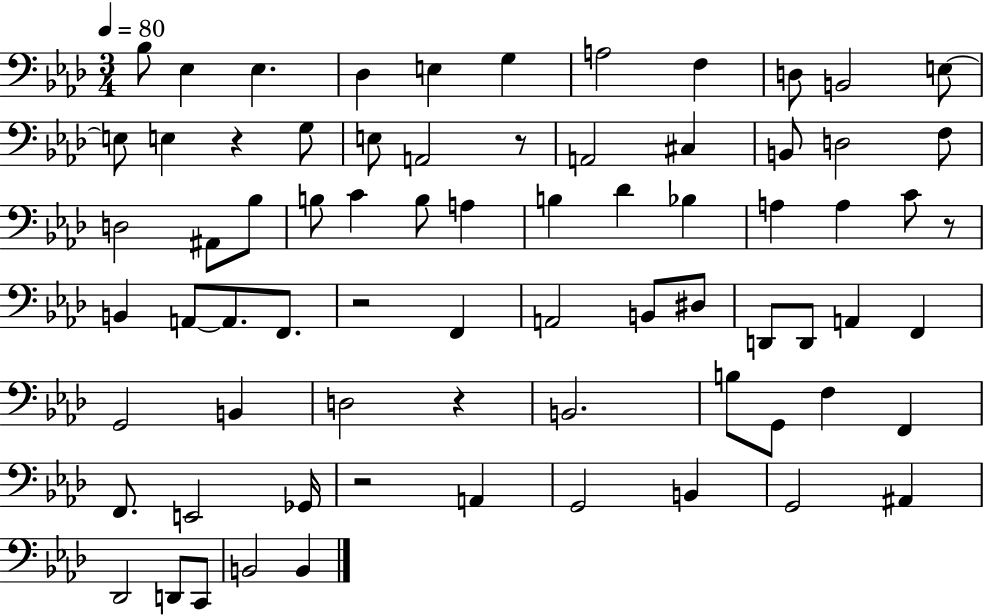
X:1
T:
M:3/4
L:1/8
Q:1/4=80
K:Ab clef=bass
B, E,2 E,3 | D,2 =E,2 G,2 | =A,4 F,2 | =D, =B,,4 =E,- |
=E, =E,2 z2 G, | =E, =A,,4 z | =A,,4 ^C,2 | =B,, =D,4 F, |
=D,4 ^A,, B, | =B, C2 =B, =A,2 | =B,2 D2 _B,2 | =A,2 =A,2 C z |
=B,,2 =A,,- =A,,3/2 F,,3/2 | z4 F,,2 | =A,,4 =B,, ^D, | =D,, =D,, =A,,2 F,,2 |
G,,4 =B,,2 | =D,4 z2 | =B,,6 | =B, G,, F,2 F,,2 |
F,,3/2 =E,,4 _G,,/2 | z4 =A,,2 | G,,4 =B,,2 | G,,4 ^A,,2 |
D,,4 =D,, C,, | =B,,4 =B,,2 |]